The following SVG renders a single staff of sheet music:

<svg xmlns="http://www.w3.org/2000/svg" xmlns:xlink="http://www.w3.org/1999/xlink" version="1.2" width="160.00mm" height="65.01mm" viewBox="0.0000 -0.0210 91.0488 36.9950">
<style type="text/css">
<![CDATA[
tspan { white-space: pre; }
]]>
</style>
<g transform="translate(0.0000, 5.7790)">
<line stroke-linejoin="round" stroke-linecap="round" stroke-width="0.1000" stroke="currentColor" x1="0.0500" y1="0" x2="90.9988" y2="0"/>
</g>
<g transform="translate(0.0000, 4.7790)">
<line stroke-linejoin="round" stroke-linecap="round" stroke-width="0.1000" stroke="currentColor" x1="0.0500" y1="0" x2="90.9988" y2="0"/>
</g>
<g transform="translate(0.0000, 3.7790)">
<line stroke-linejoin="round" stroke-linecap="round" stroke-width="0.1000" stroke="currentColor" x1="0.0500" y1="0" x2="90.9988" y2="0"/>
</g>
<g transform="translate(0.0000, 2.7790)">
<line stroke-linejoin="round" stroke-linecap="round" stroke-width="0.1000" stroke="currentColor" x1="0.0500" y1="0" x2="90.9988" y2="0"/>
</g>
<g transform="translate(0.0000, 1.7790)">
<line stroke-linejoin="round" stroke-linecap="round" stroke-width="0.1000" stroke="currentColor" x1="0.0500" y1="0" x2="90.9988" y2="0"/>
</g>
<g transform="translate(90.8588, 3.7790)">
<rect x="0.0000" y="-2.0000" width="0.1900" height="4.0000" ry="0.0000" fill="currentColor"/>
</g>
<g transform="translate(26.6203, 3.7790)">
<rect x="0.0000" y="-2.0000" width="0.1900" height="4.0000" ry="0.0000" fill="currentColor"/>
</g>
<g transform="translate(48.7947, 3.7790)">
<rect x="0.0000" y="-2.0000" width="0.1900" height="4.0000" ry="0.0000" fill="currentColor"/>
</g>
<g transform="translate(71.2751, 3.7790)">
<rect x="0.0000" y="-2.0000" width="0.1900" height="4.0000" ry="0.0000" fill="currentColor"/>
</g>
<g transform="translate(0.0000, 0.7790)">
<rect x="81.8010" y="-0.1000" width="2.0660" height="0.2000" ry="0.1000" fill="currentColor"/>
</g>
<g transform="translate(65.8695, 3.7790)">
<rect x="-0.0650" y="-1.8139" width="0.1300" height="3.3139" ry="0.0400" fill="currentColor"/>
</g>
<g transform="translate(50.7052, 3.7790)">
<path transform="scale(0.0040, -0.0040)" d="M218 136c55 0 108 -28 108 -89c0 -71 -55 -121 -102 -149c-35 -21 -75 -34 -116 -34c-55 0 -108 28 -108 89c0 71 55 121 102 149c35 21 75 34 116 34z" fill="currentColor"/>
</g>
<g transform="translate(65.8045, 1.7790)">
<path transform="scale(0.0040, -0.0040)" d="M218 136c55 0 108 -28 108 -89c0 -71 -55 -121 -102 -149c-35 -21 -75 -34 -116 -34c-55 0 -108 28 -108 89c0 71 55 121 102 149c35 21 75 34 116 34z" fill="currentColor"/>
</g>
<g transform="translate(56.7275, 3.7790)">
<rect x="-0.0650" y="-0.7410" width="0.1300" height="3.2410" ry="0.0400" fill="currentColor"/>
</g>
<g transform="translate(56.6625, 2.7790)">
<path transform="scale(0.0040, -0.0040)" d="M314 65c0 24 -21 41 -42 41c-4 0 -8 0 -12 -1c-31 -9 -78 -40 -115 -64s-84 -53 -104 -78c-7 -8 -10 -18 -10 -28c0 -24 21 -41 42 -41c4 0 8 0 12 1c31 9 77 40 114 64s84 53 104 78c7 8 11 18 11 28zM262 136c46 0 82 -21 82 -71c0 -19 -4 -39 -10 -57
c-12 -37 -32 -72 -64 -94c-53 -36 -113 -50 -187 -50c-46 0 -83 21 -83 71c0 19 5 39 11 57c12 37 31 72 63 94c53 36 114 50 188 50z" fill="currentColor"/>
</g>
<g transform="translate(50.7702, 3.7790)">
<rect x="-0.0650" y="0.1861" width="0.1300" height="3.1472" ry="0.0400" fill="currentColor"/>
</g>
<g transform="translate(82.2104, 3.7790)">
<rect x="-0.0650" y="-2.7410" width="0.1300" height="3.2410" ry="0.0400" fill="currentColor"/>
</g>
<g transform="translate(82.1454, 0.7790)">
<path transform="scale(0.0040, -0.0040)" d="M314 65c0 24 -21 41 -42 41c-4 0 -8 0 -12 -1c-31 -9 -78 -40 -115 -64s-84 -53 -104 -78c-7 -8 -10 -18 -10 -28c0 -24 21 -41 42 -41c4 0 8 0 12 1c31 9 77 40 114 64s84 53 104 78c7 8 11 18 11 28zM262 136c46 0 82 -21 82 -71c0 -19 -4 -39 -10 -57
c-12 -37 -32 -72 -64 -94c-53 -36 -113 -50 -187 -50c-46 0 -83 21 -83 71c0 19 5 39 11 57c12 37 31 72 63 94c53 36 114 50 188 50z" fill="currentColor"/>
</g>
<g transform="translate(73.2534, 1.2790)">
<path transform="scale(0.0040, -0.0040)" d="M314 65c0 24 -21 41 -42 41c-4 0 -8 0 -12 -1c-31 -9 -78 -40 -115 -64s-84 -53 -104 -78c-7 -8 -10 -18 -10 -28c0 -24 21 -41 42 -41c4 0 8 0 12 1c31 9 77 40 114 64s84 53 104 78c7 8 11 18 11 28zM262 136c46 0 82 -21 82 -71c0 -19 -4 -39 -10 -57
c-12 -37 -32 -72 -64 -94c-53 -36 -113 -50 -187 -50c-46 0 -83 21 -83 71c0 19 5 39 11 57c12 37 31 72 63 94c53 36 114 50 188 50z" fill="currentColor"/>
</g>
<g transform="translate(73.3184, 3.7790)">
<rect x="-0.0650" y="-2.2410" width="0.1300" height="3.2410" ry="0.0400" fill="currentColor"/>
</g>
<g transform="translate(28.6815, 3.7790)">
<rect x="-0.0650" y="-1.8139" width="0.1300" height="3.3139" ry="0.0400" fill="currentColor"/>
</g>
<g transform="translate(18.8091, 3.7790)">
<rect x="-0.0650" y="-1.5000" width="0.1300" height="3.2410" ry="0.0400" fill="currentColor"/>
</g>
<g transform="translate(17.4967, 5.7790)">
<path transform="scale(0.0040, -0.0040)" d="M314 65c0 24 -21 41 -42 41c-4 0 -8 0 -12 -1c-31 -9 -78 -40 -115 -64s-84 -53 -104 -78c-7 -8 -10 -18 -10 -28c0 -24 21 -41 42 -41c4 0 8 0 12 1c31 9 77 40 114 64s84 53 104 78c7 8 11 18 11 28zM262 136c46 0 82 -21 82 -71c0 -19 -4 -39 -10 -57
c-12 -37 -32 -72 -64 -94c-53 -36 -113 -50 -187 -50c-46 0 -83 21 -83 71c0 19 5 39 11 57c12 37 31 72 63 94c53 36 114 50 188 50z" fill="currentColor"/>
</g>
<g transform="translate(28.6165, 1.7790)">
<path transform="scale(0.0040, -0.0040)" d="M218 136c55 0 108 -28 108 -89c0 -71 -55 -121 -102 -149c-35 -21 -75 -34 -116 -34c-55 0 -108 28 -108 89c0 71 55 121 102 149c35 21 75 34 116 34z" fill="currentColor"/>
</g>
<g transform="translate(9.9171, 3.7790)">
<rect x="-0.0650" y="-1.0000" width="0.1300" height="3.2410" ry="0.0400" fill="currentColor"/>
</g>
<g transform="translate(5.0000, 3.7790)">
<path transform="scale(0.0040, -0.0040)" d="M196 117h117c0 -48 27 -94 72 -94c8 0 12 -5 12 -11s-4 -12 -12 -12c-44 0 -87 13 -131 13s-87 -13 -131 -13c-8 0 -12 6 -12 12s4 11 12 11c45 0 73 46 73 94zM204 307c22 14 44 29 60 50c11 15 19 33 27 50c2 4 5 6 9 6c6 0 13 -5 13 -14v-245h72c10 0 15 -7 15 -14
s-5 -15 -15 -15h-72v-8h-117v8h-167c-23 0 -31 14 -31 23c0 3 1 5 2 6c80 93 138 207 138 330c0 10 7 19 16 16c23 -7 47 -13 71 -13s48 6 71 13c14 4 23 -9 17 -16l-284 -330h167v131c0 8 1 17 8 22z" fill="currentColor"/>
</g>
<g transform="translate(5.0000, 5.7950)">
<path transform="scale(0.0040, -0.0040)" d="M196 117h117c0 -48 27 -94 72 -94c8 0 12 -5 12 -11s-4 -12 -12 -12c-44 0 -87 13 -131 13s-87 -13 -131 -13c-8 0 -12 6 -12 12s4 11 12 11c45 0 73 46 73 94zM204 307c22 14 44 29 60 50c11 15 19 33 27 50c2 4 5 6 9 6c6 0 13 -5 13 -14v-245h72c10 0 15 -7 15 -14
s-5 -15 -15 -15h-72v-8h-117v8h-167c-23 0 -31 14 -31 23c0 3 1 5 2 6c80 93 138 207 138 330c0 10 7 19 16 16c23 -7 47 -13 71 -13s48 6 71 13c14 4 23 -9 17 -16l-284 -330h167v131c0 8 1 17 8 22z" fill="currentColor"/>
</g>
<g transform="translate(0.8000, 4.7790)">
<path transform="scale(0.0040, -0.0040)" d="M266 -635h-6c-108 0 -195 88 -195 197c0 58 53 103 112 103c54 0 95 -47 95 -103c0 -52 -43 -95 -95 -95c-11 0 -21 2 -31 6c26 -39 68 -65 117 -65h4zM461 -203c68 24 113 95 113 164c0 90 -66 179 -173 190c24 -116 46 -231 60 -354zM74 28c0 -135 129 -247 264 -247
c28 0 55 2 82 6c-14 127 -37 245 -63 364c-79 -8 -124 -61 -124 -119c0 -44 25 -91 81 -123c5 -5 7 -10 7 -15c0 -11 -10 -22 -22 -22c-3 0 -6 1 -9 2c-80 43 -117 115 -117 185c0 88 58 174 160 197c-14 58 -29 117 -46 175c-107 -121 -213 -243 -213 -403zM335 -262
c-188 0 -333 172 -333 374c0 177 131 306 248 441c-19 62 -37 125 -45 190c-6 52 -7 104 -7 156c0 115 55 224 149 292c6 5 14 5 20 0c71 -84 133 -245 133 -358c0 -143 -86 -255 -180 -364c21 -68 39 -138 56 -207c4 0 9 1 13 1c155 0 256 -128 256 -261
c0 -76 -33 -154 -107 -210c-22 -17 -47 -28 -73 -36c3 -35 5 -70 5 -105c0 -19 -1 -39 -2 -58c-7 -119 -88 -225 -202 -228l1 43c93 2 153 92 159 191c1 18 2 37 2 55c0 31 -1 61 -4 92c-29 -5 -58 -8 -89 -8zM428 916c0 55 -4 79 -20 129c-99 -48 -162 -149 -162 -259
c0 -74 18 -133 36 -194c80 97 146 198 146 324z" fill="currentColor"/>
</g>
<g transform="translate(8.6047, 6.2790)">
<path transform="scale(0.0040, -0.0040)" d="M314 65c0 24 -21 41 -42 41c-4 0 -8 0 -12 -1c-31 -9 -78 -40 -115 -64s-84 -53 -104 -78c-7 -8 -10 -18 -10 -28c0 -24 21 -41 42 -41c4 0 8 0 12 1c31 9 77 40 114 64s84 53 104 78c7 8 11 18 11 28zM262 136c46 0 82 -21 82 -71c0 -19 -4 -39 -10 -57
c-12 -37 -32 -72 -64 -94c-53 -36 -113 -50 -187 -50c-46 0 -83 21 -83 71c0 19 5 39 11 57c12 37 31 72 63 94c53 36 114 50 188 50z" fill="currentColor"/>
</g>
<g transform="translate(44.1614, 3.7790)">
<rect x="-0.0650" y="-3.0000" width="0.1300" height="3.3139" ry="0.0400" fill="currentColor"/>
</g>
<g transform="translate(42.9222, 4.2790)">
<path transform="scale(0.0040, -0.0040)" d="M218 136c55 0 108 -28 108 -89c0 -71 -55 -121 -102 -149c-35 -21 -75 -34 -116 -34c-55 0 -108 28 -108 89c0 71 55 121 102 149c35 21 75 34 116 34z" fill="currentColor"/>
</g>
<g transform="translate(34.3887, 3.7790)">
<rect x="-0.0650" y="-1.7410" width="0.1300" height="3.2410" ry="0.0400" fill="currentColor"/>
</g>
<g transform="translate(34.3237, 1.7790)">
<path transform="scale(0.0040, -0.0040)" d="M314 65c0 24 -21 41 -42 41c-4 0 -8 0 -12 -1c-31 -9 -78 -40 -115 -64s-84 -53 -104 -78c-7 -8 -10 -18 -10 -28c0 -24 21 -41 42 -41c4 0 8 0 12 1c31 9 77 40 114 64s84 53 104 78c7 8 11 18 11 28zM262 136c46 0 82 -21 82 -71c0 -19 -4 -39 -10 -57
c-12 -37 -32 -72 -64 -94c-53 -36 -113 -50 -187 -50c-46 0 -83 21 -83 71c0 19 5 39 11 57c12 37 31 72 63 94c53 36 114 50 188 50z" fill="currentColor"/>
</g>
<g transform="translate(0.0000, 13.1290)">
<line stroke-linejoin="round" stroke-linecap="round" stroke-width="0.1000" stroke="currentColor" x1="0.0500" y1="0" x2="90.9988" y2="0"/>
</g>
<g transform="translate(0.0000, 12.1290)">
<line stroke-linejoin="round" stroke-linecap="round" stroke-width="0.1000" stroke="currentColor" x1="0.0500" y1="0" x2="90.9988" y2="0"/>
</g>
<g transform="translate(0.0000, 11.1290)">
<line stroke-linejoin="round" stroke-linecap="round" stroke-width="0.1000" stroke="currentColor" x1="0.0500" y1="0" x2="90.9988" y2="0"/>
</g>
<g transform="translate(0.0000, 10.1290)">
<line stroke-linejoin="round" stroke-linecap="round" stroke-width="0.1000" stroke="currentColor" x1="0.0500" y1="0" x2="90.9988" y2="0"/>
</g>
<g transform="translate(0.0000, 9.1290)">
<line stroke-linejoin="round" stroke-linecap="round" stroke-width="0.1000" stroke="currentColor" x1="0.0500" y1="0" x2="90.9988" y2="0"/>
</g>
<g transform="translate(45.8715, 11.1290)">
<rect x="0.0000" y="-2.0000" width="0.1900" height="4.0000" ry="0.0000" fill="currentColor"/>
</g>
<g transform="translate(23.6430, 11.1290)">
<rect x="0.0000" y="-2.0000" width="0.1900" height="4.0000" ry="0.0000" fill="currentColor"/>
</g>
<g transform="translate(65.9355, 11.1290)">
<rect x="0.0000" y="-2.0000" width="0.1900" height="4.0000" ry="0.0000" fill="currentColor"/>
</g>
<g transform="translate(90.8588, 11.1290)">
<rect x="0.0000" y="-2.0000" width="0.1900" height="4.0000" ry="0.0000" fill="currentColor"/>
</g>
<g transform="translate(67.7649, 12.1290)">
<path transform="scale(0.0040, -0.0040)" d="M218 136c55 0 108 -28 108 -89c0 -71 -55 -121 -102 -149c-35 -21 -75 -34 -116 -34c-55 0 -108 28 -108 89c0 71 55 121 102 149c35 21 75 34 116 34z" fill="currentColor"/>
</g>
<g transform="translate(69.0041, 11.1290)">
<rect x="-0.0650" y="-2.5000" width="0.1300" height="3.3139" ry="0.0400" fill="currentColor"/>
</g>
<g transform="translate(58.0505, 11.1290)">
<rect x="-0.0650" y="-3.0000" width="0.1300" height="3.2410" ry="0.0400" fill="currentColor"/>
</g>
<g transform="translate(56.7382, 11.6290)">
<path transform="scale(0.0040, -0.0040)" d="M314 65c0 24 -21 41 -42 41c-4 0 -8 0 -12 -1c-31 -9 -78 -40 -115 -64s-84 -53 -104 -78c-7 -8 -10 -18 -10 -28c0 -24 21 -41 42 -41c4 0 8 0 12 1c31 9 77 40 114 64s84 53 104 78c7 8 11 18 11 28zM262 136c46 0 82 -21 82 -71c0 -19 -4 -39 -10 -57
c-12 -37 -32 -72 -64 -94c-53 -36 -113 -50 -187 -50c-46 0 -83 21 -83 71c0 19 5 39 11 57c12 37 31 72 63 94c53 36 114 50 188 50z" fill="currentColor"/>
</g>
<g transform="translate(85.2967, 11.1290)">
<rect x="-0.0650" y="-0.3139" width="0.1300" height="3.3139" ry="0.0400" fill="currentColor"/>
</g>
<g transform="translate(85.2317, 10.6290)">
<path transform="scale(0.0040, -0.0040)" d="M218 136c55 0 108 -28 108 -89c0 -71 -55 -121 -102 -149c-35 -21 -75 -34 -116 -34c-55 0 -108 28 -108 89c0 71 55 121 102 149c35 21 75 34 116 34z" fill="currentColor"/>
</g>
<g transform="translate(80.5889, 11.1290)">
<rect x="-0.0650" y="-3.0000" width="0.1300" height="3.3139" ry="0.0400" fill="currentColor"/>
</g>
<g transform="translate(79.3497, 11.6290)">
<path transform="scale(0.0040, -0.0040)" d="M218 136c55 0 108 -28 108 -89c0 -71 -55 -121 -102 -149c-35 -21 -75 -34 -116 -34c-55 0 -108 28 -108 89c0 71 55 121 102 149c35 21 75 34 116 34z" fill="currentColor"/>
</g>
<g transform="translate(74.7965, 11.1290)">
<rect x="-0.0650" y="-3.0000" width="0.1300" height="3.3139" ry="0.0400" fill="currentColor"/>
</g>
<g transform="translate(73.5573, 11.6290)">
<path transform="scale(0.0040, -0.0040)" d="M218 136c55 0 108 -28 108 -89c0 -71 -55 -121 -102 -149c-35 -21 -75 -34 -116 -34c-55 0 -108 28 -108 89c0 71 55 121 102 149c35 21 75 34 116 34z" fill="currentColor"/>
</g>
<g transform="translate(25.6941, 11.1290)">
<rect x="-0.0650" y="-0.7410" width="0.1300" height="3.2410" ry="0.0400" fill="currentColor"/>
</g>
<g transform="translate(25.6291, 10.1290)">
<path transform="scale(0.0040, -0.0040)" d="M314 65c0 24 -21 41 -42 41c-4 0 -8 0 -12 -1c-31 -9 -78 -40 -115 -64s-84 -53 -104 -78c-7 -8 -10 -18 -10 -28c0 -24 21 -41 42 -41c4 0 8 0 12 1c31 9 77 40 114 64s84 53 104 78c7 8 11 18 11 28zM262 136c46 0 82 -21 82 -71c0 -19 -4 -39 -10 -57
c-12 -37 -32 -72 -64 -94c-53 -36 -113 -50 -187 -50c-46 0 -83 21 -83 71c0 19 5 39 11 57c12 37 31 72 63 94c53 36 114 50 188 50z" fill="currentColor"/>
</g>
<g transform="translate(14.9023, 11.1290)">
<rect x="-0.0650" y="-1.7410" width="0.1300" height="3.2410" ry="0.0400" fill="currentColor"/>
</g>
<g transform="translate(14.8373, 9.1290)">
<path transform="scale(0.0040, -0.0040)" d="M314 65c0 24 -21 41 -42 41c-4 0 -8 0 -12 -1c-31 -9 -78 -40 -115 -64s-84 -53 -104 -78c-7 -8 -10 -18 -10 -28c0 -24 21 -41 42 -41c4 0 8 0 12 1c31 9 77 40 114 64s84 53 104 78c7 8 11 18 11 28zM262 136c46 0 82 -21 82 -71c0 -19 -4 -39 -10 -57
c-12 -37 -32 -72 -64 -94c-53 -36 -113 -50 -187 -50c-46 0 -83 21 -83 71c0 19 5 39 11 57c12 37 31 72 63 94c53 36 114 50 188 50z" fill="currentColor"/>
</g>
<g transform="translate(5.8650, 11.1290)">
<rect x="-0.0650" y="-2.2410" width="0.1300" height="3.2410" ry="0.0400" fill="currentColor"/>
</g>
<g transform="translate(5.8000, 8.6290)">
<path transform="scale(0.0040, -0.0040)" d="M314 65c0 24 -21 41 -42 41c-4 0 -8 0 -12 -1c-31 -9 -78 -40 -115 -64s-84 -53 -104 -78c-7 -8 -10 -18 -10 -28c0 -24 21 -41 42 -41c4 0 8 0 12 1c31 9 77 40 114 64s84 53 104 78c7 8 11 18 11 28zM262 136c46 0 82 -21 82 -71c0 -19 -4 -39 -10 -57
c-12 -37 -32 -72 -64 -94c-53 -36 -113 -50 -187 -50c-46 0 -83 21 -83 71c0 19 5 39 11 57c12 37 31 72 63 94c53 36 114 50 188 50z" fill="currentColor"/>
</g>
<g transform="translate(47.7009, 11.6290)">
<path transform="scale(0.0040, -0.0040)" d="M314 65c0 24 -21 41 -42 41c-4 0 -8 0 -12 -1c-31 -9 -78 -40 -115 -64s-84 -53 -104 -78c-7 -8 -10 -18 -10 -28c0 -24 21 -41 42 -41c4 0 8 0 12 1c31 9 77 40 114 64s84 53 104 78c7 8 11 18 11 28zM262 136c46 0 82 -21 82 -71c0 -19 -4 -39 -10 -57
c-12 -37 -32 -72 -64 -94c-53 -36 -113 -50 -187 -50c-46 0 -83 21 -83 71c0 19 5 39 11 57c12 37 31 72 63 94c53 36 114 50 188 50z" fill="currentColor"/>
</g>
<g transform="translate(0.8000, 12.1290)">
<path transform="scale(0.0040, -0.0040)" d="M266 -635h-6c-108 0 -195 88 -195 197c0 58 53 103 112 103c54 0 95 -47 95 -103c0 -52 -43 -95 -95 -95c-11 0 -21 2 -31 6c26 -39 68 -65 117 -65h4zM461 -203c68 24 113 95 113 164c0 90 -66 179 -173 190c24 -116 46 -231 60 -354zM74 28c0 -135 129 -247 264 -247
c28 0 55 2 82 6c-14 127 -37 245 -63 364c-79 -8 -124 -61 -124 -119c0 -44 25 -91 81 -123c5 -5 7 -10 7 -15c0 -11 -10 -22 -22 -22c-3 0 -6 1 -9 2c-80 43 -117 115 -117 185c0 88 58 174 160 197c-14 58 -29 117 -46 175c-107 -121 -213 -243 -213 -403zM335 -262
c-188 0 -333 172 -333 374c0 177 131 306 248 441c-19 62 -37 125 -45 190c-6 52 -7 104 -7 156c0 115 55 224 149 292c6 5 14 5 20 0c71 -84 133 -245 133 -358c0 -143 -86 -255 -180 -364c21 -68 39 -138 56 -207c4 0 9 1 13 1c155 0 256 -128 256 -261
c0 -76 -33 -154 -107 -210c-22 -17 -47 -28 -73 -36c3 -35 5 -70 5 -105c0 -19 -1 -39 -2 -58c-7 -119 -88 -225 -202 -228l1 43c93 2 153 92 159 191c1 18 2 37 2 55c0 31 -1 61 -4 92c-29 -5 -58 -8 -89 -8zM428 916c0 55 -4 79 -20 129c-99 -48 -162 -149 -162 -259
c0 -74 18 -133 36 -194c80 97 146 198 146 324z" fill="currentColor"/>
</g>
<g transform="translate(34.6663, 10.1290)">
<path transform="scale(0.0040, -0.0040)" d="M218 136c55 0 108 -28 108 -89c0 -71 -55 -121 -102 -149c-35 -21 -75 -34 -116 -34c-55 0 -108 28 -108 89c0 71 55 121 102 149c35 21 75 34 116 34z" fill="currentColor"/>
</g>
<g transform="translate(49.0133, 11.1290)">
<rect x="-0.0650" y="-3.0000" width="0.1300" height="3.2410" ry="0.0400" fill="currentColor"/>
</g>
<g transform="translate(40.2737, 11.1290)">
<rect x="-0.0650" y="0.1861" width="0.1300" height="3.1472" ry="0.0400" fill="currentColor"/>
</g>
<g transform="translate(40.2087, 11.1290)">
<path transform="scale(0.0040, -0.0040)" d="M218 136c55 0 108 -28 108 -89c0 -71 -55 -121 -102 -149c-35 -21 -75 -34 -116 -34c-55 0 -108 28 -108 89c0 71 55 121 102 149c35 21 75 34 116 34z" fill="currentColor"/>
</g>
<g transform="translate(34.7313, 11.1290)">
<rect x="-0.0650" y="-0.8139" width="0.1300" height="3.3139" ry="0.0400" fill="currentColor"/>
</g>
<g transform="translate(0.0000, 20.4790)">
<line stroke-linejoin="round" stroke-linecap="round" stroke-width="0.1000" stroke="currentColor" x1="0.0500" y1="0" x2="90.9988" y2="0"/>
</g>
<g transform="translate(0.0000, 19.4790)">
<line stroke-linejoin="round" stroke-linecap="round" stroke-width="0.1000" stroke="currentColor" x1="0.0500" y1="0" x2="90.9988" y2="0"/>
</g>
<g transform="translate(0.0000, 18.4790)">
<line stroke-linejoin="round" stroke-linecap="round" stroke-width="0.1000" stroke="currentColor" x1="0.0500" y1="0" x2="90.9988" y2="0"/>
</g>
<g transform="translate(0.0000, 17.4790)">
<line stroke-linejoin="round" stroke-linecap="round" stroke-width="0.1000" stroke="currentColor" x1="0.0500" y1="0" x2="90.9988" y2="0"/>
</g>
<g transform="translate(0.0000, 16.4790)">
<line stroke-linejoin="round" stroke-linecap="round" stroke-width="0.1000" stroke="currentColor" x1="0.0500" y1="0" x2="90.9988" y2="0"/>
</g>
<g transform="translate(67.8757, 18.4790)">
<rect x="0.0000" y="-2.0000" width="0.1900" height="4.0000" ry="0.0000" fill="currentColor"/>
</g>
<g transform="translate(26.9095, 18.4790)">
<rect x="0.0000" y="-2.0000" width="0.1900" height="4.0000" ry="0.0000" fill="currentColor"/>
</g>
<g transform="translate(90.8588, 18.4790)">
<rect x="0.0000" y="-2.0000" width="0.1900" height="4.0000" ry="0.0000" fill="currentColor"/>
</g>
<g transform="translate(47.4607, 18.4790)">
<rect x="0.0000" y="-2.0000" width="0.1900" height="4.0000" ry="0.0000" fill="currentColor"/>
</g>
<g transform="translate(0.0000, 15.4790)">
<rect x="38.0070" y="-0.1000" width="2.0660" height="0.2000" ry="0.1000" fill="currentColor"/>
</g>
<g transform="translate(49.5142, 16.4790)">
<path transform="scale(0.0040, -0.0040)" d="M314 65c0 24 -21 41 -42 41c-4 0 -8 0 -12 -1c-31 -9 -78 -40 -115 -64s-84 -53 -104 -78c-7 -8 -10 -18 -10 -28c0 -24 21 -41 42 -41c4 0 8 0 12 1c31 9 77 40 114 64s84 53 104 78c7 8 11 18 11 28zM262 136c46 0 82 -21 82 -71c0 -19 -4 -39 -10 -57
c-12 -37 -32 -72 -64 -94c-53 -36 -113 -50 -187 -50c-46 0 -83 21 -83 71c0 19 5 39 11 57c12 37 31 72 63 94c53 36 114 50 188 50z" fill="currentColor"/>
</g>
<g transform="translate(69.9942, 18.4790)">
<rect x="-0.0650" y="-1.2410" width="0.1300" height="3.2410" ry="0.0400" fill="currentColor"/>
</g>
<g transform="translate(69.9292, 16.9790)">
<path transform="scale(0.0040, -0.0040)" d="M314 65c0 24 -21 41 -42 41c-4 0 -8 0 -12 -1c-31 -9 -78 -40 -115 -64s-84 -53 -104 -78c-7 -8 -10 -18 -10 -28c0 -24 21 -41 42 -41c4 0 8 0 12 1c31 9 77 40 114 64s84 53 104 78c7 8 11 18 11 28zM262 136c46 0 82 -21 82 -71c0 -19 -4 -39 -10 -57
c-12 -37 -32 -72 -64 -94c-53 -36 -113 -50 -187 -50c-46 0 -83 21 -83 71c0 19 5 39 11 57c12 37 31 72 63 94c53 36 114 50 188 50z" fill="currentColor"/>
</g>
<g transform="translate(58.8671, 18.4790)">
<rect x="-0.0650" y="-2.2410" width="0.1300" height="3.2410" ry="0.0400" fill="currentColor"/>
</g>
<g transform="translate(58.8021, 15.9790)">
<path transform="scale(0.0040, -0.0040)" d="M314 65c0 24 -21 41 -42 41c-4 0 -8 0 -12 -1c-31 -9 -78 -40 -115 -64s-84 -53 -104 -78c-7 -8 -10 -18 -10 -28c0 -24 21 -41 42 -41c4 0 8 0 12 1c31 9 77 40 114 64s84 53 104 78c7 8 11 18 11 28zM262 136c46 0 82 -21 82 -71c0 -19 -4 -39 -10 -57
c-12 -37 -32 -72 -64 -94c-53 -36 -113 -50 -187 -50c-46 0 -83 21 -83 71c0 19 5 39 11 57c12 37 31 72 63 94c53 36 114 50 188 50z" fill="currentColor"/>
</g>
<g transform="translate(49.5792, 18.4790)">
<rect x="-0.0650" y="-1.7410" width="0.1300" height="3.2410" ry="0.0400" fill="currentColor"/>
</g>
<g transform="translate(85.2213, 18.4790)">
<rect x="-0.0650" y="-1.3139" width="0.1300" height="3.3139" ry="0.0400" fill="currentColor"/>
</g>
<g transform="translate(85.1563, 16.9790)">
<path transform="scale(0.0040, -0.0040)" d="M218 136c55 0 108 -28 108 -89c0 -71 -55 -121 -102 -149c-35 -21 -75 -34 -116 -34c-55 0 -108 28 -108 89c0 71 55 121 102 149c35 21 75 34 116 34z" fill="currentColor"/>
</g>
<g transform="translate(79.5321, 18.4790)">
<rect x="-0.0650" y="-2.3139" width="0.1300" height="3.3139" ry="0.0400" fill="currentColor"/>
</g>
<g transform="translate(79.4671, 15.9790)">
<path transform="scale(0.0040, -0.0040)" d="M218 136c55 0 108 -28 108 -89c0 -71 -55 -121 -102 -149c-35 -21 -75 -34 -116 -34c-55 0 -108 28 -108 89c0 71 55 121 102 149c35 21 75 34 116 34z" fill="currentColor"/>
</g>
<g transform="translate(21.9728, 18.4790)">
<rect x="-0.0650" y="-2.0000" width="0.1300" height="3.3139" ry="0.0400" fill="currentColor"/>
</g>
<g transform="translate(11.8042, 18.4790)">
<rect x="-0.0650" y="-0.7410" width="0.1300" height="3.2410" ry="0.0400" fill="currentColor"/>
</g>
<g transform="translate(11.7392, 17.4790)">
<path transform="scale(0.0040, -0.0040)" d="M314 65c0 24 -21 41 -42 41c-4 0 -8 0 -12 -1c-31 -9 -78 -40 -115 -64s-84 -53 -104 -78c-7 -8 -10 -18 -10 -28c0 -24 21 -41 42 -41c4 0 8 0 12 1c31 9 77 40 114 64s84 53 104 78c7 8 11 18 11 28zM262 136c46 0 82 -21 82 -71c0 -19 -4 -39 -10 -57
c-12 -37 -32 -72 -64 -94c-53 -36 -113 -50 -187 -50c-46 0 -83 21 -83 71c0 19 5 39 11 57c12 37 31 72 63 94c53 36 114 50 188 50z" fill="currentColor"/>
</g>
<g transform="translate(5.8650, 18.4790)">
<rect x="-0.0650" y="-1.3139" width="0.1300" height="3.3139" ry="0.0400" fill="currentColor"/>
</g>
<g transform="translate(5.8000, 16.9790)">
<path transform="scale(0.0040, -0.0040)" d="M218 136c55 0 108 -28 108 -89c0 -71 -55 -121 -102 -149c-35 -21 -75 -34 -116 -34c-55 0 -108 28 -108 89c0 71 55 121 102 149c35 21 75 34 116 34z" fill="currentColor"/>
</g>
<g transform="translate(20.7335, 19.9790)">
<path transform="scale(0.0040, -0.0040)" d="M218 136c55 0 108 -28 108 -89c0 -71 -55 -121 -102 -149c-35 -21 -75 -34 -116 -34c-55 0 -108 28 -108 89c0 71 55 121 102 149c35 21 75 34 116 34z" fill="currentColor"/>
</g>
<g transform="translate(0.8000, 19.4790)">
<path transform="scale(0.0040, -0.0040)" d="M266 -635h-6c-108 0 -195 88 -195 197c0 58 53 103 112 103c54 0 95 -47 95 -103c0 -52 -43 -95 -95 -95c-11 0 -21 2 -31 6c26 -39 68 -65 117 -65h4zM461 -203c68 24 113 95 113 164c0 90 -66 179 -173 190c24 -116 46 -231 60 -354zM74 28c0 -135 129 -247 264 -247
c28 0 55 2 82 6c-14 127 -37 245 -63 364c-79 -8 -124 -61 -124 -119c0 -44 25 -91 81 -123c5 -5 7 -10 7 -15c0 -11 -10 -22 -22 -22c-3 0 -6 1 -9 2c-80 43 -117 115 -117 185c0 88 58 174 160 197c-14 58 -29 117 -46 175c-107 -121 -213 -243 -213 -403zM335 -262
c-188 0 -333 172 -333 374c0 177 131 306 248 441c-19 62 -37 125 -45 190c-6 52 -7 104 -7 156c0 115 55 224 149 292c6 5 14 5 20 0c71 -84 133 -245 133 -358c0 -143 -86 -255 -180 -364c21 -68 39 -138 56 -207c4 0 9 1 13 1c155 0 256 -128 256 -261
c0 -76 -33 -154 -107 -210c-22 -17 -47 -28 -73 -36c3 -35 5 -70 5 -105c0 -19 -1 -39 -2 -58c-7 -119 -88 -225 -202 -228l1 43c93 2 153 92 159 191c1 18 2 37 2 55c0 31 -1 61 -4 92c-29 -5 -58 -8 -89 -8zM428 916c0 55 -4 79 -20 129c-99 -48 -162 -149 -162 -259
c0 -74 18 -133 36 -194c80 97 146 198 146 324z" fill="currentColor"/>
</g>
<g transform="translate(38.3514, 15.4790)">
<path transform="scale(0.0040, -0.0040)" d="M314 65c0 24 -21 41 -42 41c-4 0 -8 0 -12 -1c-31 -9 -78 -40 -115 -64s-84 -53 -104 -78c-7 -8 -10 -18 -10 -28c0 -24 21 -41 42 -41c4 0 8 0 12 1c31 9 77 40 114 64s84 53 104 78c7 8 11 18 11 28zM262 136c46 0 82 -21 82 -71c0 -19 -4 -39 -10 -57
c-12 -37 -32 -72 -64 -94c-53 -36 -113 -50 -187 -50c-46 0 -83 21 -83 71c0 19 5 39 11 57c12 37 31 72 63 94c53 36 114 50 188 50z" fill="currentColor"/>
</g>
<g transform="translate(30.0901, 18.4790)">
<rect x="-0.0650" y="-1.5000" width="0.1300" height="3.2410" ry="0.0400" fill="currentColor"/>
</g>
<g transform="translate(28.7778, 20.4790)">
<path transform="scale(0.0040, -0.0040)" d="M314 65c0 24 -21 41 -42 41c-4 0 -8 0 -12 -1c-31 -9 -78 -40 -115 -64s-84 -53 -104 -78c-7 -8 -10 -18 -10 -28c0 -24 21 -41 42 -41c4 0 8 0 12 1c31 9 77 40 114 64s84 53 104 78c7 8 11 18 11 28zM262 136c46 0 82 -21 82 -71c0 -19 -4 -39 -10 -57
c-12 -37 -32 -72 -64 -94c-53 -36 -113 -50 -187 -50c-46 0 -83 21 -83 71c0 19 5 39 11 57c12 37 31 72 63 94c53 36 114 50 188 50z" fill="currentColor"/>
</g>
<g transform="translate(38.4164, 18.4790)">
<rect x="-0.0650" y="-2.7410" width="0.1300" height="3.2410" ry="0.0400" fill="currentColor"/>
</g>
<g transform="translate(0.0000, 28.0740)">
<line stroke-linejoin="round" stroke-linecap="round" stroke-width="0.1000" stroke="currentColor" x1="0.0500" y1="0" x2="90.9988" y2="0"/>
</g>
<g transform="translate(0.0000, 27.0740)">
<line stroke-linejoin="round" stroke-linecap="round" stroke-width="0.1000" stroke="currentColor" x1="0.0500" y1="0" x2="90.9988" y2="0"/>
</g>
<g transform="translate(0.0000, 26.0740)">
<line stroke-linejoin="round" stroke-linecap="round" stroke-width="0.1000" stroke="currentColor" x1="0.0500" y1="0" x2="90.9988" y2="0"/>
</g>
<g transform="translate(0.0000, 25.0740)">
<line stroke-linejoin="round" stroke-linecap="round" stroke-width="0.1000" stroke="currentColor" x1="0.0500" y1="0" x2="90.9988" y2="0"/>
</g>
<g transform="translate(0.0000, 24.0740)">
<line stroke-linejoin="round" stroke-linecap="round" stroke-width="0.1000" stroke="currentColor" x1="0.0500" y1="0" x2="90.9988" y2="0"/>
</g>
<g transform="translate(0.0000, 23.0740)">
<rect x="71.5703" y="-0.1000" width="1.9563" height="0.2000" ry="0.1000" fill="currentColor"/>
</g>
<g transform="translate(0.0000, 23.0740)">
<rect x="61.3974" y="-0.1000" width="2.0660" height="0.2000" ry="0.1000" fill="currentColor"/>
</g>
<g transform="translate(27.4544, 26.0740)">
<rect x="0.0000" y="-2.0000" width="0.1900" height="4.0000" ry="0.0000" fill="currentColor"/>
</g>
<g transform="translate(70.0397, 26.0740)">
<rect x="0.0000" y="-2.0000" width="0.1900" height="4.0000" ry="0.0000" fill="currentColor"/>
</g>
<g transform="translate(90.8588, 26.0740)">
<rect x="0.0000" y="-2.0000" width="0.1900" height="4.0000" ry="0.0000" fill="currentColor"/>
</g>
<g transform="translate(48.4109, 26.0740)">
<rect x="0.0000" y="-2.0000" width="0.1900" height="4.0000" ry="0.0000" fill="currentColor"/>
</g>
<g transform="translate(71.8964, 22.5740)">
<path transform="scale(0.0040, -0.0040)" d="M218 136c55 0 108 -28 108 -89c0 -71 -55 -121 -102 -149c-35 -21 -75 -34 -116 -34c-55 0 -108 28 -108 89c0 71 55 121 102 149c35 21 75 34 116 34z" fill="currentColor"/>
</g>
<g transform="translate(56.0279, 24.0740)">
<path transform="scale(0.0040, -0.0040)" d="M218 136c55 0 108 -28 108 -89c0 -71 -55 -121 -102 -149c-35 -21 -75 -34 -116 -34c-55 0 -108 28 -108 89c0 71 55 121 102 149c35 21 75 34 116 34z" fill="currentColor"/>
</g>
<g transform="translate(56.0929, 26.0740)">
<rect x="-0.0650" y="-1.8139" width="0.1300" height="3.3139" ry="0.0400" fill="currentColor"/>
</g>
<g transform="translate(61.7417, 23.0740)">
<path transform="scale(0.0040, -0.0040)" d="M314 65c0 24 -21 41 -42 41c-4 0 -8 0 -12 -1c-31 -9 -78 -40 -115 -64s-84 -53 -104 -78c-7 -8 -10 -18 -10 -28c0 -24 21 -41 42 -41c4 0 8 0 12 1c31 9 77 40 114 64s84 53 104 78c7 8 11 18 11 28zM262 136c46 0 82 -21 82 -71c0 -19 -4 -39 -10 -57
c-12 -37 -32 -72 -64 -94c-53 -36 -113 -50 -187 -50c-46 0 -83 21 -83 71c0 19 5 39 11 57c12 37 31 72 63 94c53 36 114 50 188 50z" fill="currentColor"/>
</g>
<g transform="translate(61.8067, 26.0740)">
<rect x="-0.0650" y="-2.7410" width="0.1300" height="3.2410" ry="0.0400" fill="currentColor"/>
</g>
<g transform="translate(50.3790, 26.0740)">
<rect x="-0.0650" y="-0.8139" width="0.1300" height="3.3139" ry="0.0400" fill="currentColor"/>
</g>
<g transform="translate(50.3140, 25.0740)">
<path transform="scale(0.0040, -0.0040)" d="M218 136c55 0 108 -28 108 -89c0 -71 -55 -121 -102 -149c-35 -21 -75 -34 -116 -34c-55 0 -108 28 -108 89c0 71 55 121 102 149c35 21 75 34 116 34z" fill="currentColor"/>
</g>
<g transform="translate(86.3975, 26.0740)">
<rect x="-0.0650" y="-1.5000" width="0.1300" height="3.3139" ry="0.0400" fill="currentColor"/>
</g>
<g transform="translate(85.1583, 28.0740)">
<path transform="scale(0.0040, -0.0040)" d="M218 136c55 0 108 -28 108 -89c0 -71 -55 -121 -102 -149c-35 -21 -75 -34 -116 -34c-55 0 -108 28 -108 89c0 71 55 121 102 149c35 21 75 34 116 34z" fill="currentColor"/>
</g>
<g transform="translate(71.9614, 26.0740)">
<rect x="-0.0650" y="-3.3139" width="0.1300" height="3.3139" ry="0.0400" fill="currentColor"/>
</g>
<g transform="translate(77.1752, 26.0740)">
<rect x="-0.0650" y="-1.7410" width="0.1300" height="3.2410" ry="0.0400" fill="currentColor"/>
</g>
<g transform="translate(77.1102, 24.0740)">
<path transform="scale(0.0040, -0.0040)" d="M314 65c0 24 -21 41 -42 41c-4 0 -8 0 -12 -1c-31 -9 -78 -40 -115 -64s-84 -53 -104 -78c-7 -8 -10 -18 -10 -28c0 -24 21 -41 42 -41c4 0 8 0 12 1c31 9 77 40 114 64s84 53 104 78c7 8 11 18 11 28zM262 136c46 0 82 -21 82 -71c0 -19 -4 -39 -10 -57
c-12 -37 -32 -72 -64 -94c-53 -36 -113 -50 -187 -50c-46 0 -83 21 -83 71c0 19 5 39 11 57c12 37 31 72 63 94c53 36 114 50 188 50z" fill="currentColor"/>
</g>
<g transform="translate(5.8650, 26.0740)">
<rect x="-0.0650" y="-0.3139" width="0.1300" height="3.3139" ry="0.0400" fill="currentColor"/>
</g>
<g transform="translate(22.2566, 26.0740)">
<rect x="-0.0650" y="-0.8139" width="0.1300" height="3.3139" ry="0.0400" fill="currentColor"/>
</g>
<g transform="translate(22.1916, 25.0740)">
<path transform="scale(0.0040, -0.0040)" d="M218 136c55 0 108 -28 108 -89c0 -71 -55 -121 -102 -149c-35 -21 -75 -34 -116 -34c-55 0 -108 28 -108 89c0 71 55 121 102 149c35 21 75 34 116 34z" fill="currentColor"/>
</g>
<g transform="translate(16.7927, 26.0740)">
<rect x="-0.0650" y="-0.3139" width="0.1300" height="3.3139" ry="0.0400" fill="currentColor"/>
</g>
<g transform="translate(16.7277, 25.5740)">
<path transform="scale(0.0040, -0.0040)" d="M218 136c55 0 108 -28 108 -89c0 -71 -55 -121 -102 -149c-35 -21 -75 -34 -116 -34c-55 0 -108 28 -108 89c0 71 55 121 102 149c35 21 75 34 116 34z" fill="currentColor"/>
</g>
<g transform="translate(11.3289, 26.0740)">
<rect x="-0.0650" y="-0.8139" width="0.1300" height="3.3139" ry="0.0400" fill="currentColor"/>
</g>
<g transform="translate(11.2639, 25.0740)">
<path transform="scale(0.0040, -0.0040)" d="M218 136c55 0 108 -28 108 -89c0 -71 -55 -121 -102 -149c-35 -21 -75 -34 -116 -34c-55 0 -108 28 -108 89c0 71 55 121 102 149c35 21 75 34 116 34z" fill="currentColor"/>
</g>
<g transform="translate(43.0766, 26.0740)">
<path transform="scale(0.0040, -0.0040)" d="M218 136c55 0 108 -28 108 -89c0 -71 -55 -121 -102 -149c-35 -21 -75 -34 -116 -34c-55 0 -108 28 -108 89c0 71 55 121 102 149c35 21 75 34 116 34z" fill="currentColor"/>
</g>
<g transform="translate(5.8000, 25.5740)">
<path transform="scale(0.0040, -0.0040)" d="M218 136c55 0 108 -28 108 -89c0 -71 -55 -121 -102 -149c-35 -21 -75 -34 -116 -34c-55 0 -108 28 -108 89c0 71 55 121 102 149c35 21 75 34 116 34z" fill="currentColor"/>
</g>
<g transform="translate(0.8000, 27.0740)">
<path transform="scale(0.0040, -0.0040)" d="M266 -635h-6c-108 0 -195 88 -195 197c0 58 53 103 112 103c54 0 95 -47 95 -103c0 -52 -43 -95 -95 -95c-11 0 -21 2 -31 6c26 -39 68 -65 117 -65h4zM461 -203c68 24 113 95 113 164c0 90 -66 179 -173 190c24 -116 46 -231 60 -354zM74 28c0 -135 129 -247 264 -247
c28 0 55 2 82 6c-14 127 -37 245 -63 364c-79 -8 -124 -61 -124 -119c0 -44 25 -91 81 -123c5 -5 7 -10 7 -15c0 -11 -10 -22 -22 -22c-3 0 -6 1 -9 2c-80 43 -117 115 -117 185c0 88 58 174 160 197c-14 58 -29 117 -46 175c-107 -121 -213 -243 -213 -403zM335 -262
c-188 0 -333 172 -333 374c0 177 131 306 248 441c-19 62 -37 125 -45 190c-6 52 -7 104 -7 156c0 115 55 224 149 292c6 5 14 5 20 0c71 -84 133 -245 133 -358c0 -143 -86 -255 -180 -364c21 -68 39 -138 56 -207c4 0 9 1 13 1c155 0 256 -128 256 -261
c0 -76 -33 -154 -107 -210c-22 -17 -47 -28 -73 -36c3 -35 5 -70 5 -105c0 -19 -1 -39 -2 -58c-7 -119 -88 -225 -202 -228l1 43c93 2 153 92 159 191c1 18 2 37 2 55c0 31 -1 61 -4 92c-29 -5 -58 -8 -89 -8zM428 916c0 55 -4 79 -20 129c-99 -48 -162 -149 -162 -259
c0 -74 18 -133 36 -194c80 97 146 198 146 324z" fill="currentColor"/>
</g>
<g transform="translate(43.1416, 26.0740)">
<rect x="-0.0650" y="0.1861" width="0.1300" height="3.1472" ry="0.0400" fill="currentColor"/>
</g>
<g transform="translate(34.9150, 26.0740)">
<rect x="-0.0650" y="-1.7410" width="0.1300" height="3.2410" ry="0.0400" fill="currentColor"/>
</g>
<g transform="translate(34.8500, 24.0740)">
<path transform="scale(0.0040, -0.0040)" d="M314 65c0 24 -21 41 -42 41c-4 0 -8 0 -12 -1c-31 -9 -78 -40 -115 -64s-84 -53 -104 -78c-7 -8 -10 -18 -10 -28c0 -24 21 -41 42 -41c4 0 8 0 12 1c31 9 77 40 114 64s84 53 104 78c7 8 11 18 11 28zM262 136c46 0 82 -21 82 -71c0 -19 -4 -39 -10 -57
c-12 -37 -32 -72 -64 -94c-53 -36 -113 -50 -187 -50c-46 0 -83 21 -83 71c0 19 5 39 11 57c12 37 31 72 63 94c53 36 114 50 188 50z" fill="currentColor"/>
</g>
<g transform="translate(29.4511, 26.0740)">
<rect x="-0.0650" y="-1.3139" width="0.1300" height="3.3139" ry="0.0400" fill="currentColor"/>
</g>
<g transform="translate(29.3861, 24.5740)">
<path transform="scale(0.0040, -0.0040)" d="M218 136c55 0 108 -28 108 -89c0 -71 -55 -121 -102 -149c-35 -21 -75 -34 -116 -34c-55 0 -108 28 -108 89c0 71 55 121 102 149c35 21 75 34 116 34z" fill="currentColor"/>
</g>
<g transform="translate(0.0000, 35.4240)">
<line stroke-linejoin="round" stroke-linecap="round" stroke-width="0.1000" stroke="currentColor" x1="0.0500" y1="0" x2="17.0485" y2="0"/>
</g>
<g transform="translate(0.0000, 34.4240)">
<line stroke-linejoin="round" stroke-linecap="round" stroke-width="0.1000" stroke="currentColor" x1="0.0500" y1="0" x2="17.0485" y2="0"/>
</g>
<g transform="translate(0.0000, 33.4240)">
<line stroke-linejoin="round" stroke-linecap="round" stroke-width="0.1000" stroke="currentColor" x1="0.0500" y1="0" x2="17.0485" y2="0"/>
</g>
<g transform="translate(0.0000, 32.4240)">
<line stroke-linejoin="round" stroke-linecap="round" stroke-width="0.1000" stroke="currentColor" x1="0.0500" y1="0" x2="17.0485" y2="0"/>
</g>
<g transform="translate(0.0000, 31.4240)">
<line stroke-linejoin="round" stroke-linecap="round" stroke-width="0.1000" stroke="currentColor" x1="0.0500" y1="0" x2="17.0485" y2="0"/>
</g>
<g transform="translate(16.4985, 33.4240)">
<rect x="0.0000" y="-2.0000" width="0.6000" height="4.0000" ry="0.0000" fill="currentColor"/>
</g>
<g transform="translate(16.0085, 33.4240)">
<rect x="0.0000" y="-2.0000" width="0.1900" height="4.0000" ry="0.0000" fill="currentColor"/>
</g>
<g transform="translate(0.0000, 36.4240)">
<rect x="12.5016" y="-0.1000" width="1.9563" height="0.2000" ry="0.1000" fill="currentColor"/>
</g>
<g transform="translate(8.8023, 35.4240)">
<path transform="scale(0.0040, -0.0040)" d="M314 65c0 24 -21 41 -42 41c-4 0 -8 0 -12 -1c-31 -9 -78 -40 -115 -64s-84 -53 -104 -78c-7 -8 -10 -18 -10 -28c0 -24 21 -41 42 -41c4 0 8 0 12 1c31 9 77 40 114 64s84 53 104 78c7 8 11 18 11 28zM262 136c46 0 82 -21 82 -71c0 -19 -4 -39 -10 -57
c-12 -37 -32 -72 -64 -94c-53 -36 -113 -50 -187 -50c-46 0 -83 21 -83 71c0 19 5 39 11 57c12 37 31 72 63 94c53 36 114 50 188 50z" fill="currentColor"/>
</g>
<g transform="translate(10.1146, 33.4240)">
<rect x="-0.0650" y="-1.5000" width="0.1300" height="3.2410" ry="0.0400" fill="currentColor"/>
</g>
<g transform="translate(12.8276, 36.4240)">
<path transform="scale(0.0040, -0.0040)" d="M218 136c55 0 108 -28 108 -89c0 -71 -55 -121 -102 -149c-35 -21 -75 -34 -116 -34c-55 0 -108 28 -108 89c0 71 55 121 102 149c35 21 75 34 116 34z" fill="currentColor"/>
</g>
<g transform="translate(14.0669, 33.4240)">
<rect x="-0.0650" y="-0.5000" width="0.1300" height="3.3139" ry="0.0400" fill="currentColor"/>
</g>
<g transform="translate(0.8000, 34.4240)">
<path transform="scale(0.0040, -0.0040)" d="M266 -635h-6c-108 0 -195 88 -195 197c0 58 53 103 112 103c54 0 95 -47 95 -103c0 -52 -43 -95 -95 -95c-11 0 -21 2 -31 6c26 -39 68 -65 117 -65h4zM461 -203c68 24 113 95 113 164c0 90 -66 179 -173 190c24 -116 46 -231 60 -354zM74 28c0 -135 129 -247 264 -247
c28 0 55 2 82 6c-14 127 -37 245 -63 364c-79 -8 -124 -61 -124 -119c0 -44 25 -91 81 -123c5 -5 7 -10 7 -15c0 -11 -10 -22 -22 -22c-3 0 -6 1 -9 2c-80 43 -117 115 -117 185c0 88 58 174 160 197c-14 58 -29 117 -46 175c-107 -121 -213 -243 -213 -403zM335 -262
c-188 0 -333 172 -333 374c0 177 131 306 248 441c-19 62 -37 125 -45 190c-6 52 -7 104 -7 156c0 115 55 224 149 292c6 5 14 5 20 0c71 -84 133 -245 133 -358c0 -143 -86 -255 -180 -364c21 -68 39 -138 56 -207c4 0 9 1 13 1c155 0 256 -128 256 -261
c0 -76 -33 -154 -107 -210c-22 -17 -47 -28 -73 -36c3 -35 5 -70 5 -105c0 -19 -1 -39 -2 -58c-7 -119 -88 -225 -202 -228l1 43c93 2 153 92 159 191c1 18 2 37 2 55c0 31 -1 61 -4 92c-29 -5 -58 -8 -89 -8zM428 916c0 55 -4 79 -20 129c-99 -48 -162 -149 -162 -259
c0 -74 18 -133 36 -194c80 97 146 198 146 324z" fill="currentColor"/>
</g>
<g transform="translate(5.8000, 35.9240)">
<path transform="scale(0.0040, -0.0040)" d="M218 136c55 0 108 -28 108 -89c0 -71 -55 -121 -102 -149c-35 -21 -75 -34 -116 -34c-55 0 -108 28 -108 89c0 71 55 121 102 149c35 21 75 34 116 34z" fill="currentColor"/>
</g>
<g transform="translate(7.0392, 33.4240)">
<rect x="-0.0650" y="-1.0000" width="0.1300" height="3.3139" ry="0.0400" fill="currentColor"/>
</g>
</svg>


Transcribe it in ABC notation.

X:1
T:
M:4/4
L:1/8
K:C
D4 E4 | f2 f4 A2 | B2 d4 f2 | g4 a4 |
g4 f4 | d4 d2 B2 | A4 A4 | G2 A2 A2 c2 |
e2 d4 F2 | E4 a4 | f4 g4 | e4 g2 e2 |
c2 d2 c2 d2 | e2 f4 B2 | d2 f2 a4 | b2 f4 E2 |
D2 E4 C2 |]